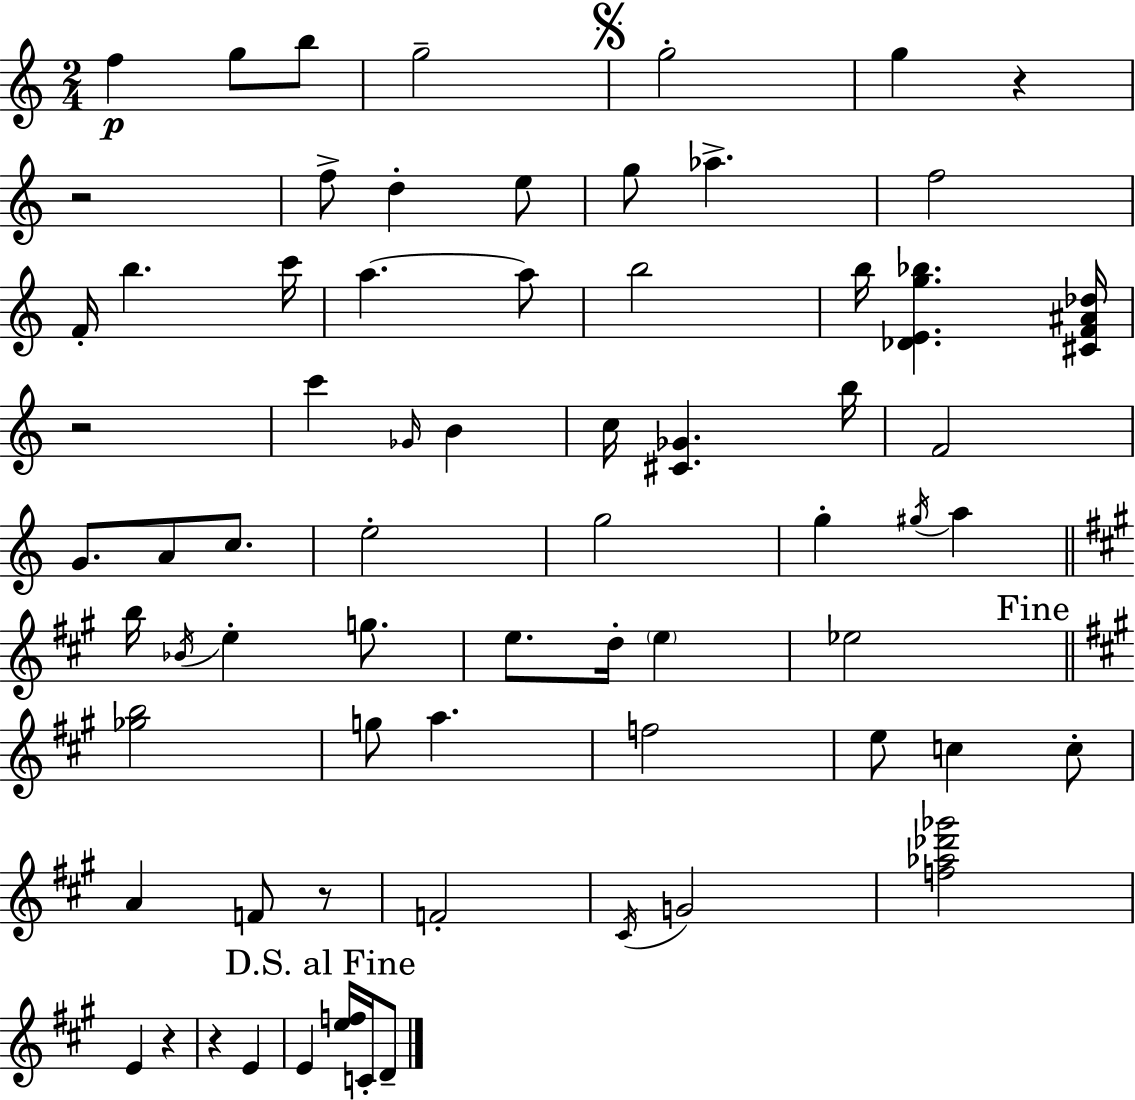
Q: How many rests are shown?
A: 6